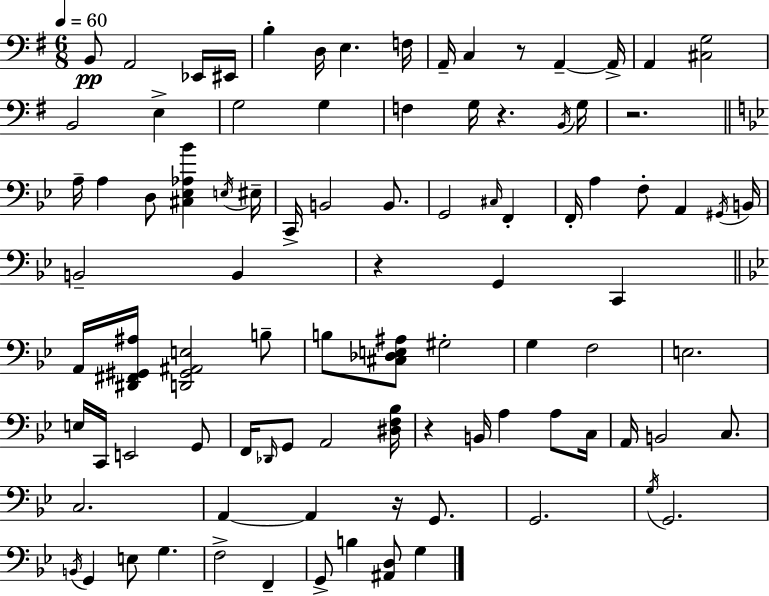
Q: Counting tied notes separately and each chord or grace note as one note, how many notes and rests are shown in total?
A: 93